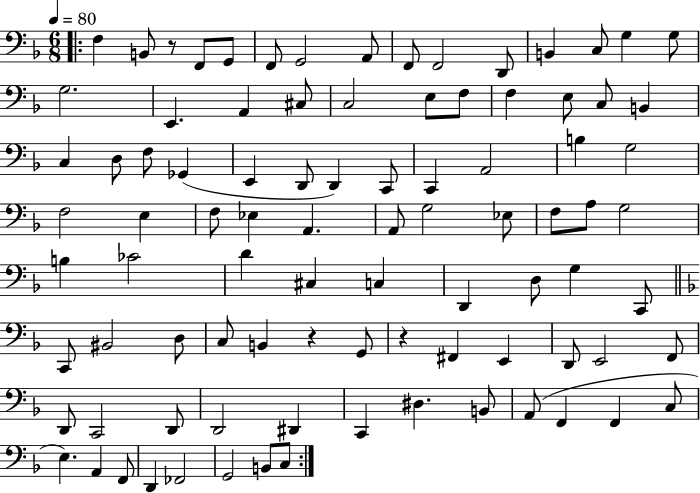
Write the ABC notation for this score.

X:1
T:
M:6/8
L:1/8
Q:1/4=80
K:F clef=bass
|: F,2 =B,, z F,, G,, | F,, G,,4 A,, | F,, F,,4 D,, | =B,,2 C, G,2 G, |
G,6 | E,,3 A,,2 ^C, | C,4 E, F, | F,2 E, C, =B,,2 |
C,2 D, F, (_G,,2 | E,,2 D,, D,,2) C,, | C,,2 A,,4 | =B,2 G,4 |
F,4 E,2 | F, _E,2 A,,3 | A,, G,4 _E, | F, A, G,4 |
=B,2 _C4 | D2 ^C,2 =C,2 | D,,2 D, G,2 C,, ||
K:F clef=bass
C,, ^B,,4 D, | C, =B,,2 z2 G,, | z2 ^F,,2 E,,2 | D,, E,,4 F,, |
D,, C,,4 D,, | D,,4 ^D,,2 | C,,2 ^D,3 =B,, | (A,, F,,2 F,,2 C, |
E,3) A,,2 F,, | D,,2 _F,,4 | G,,4 =B,, C, :|